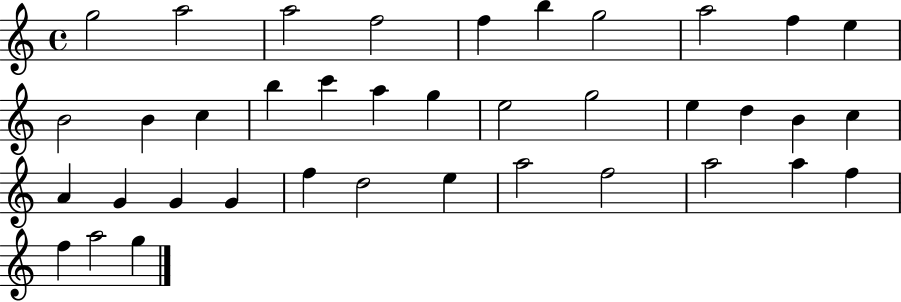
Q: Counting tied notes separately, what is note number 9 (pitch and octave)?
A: F5